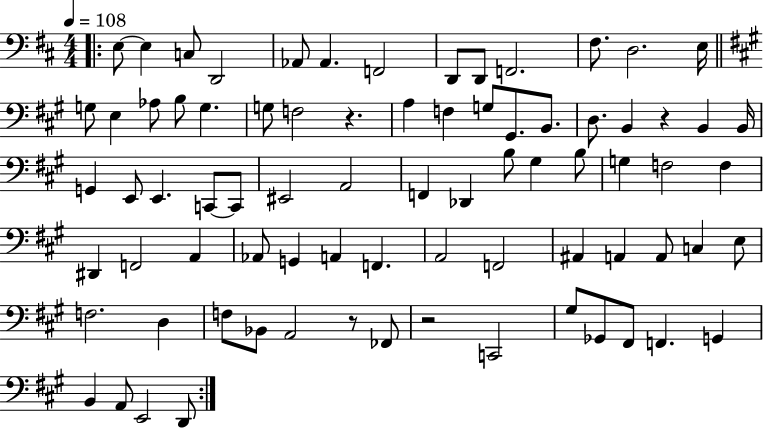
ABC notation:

X:1
T:
M:4/4
L:1/8
Q:1/4=108
K:D clef=bass
|: E,- E,2 =C, D,,4 | _A,, _A,,3 =F,,4 | D,, D,, =F,,6 | F,3/2 D,6 E,/2 ||
K:A clef=bass
=G, E,2 _A, B, =G,3 | =G, =F,4 z3 | A,2 =F,2 =G, ^G,,3/2 B,,3/2 | D,3/2 B,,2 z2 B,,2 B,,/2 |
=G,,2 E,, E,,3 =C,,- =C,, | ^E,,4 A,,4 | =F,,2 _D,,2 B, G,2 B, | =G,2 =F,4 =F,2 |
^D,,2 =F,,4 A,,2 | _A,, =G,,2 =A,,2 =F,,3 | A,,4 =F,,4 | ^A,,2 =A,,2 =A,, =C,2 E, |
=F,6 D,2 | =F, _B,, A,,4 z _F,, | z4 =C,,4 | G, _G,, F,, =F,,3 =G,,2 |
B,,2 A,, E,,4 D,, :|